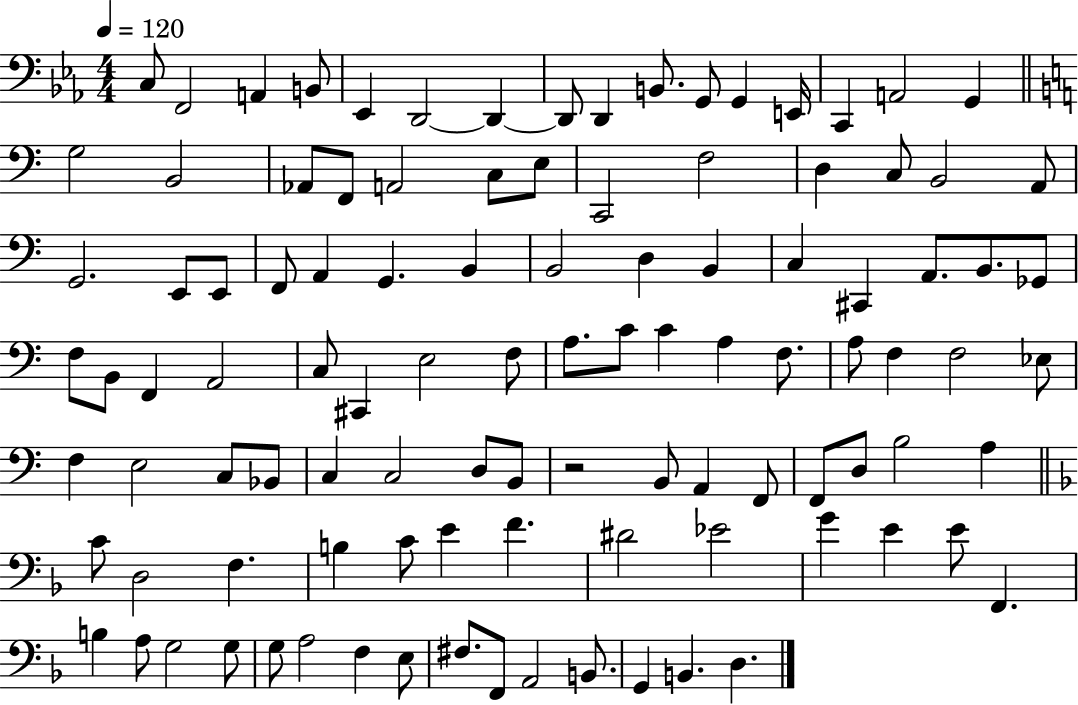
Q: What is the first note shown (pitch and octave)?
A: C3